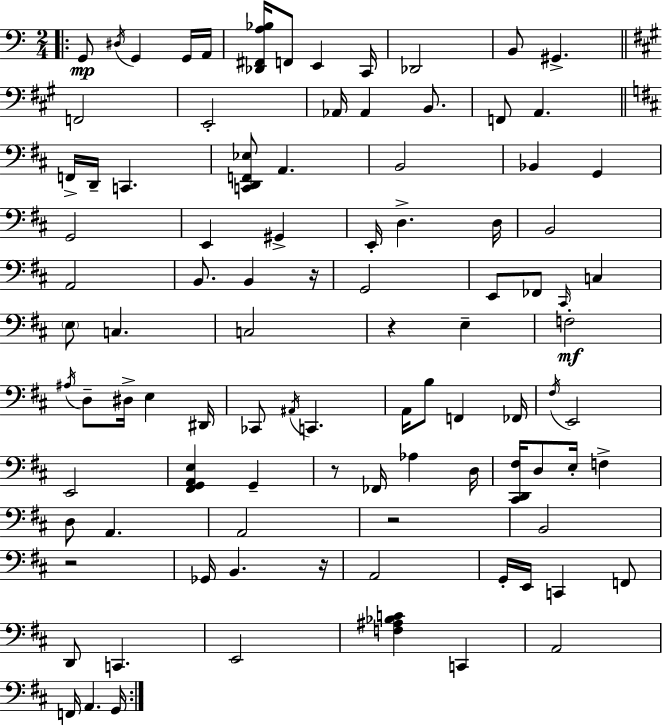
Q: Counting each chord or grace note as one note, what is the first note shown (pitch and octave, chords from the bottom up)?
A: G2